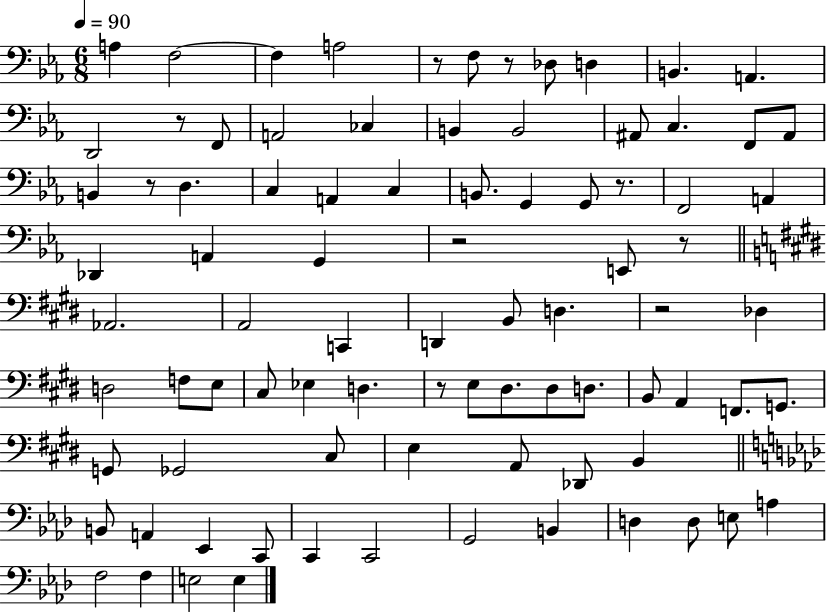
{
  \clef bass
  \numericTimeSignature
  \time 6/8
  \key ees \major
  \tempo 4 = 90
  a4 f2~ | f4 a2 | r8 f8 r8 des8 d4 | b,4. a,4. | \break d,2 r8 f,8 | a,2 ces4 | b,4 b,2 | ais,8 c4. f,8 ais,8 | \break b,4 r8 d4. | c4 a,4 c4 | b,8. g,4 g,8 r8. | f,2 a,4 | \break des,4 a,4 g,4 | r2 e,8 r8 | \bar "||" \break \key e \major aes,2. | a,2 c,4 | d,4 b,8 d4. | r2 des4 | \break d2 f8 e8 | cis8 ees4 d4. | r8 e8 dis8. dis8 d8. | b,8 a,4 f,8. g,8. | \break g,8 ges,2 cis8 | e4 a,8 des,8 b,4 | \bar "||" \break \key f \minor b,8 a,4 ees,4 c,8 | c,4 c,2 | g,2 b,4 | d4 d8 e8 a4 | \break f2 f4 | e2 e4 | \bar "|."
}